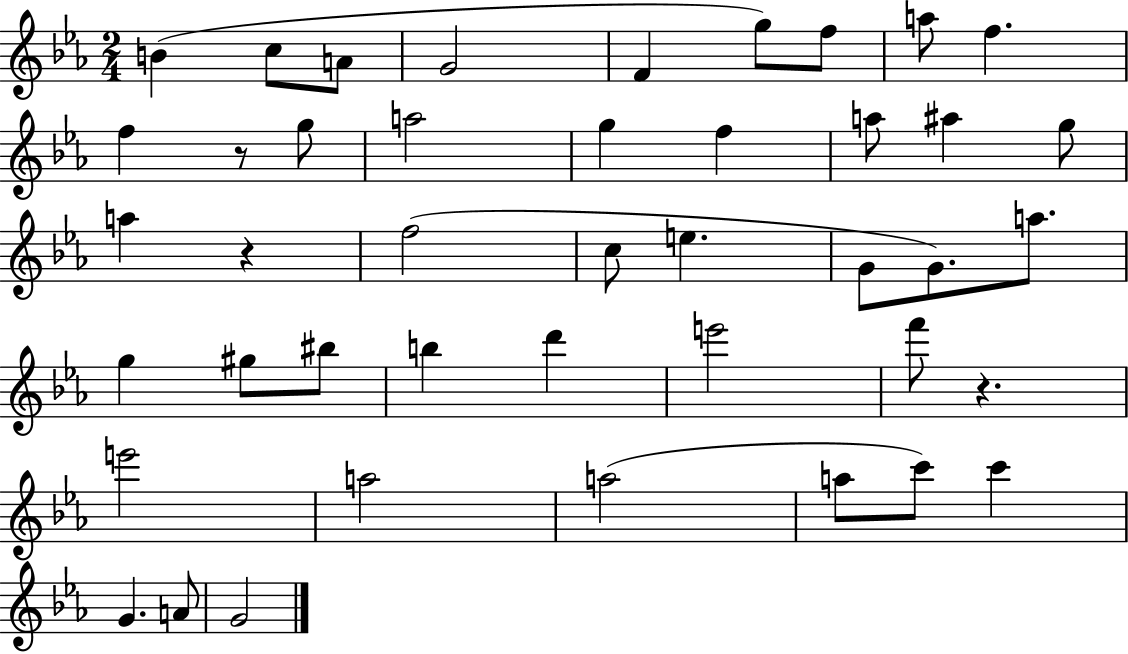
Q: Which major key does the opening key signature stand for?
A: Eb major